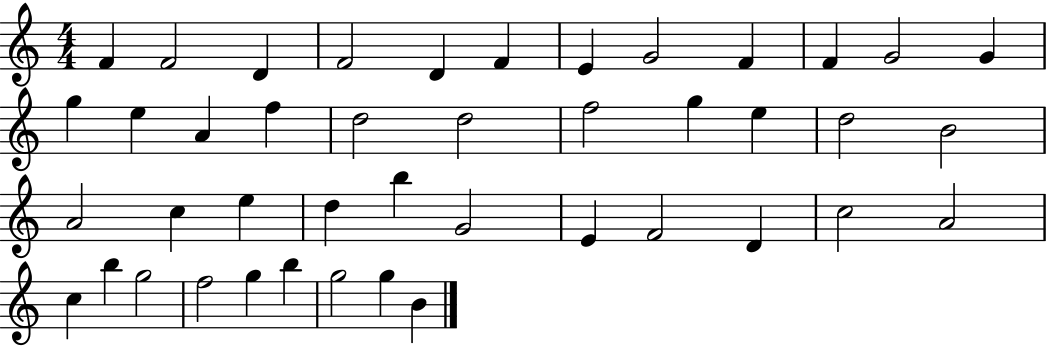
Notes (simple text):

F4/q F4/h D4/q F4/h D4/q F4/q E4/q G4/h F4/q F4/q G4/h G4/q G5/q E5/q A4/q F5/q D5/h D5/h F5/h G5/q E5/q D5/h B4/h A4/h C5/q E5/q D5/q B5/q G4/h E4/q F4/h D4/q C5/h A4/h C5/q B5/q G5/h F5/h G5/q B5/q G5/h G5/q B4/q